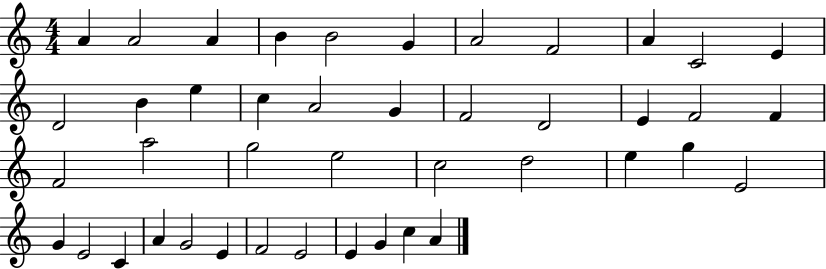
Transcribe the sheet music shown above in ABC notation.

X:1
T:
M:4/4
L:1/8
K:C
A2 A4 A2 | B2 B4 G2 | A4 F4 | A2 C4 E2 |
D4 B2 e2 | c2 A4 G2 | F4 D4 | E2 F4 F2 |
F4 a4 | g4 e4 | c4 d4 | e2 g2 E4 |
G2 E4 C2 | A2 G4 E2 | F4 E4 | E2 G2 c2 A2 |]